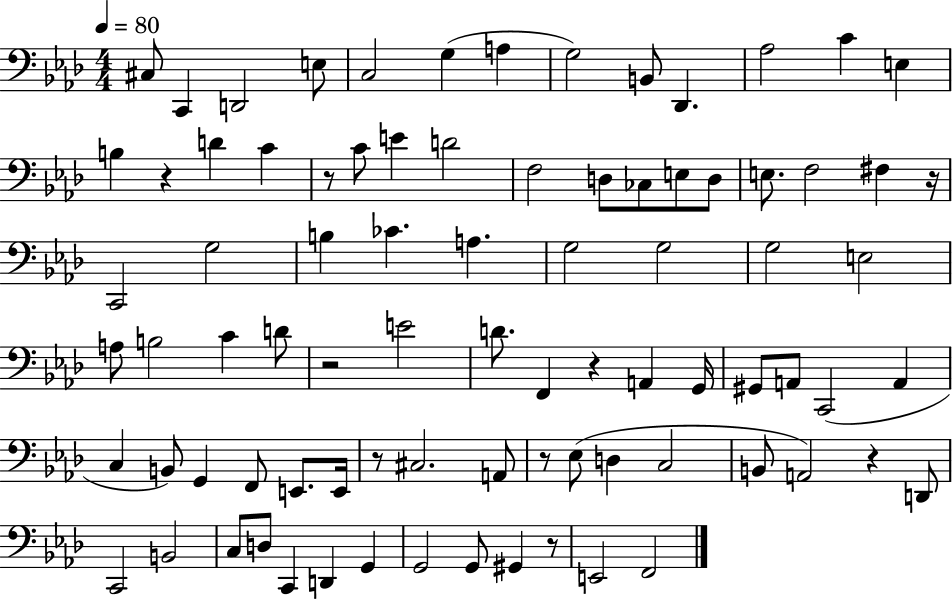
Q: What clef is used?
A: bass